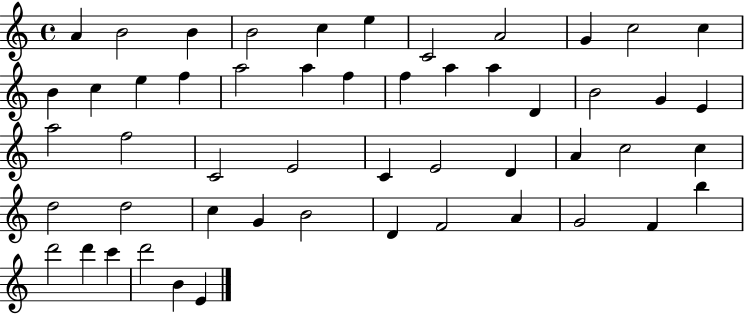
A4/q B4/h B4/q B4/h C5/q E5/q C4/h A4/h G4/q C5/h C5/q B4/q C5/q E5/q F5/q A5/h A5/q F5/q F5/q A5/q A5/q D4/q B4/h G4/q E4/q A5/h F5/h C4/h E4/h C4/q E4/h D4/q A4/q C5/h C5/q D5/h D5/h C5/q G4/q B4/h D4/q F4/h A4/q G4/h F4/q B5/q D6/h D6/q C6/q D6/h B4/q E4/q